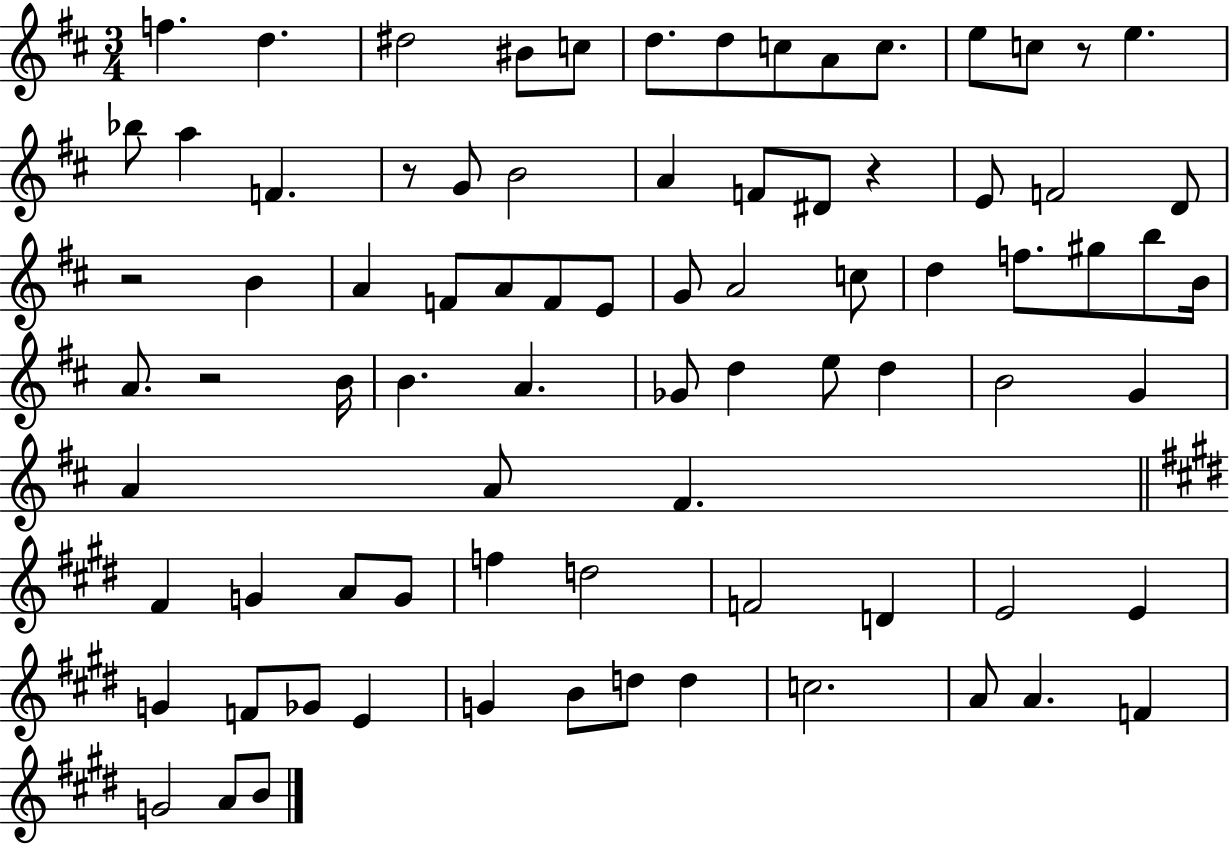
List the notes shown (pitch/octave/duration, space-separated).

F5/q. D5/q. D#5/h B#4/e C5/e D5/e. D5/e C5/e A4/e C5/e. E5/e C5/e R/e E5/q. Bb5/e A5/q F4/q. R/e G4/e B4/h A4/q F4/e D#4/e R/q E4/e F4/h D4/e R/h B4/q A4/q F4/e A4/e F4/e E4/e G4/e A4/h C5/e D5/q F5/e. G#5/e B5/e B4/s A4/e. R/h B4/s B4/q. A4/q. Gb4/e D5/q E5/e D5/q B4/h G4/q A4/q A4/e F#4/q. F#4/q G4/q A4/e G4/e F5/q D5/h F4/h D4/q E4/h E4/q G4/q F4/e Gb4/e E4/q G4/q B4/e D5/e D5/q C5/h. A4/e A4/q. F4/q G4/h A4/e B4/e